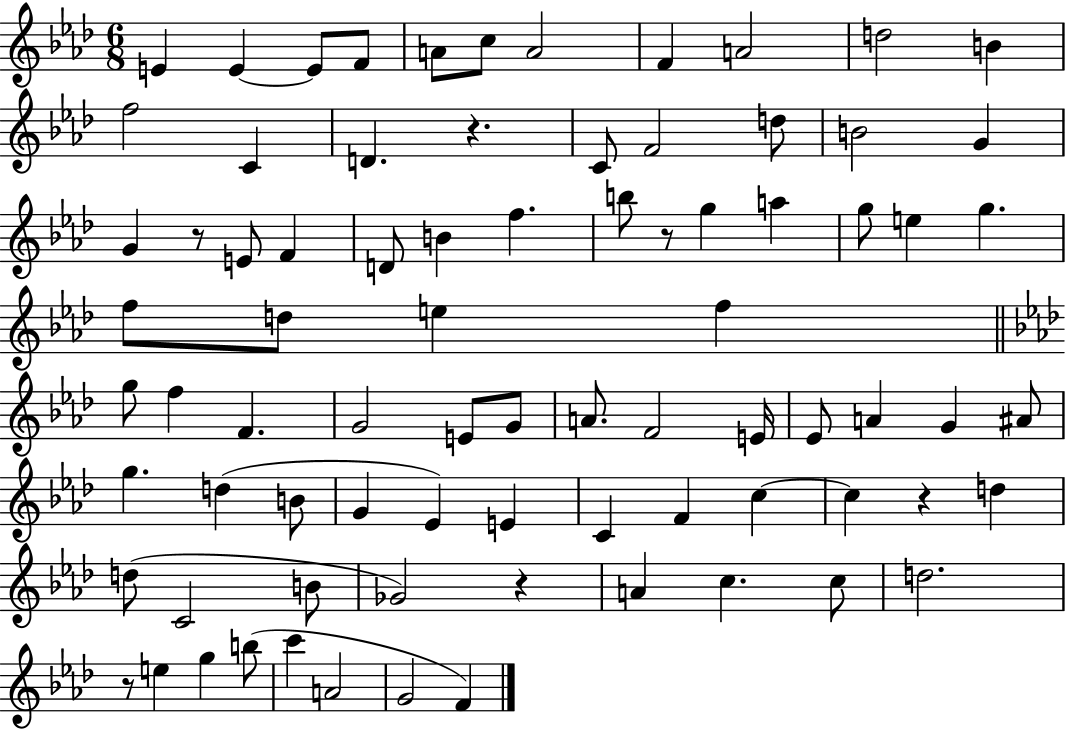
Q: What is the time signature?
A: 6/8